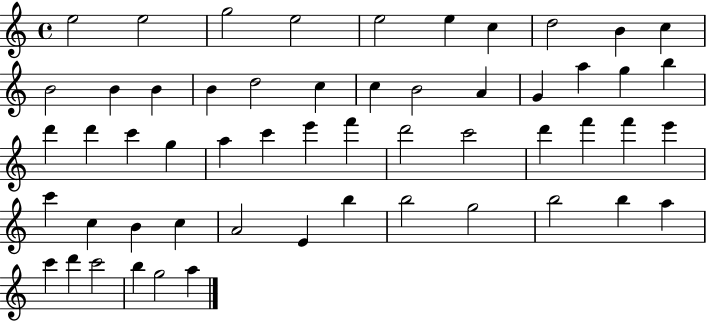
{
  \clef treble
  \time 4/4
  \defaultTimeSignature
  \key c \major
  e''2 e''2 | g''2 e''2 | e''2 e''4 c''4 | d''2 b'4 c''4 | \break b'2 b'4 b'4 | b'4 d''2 c''4 | c''4 b'2 a'4 | g'4 a''4 g''4 b''4 | \break d'''4 d'''4 c'''4 g''4 | a''4 c'''4 e'''4 f'''4 | d'''2 c'''2 | d'''4 f'''4 f'''4 e'''4 | \break c'''4 c''4 b'4 c''4 | a'2 e'4 b''4 | b''2 g''2 | b''2 b''4 a''4 | \break c'''4 d'''4 c'''2 | b''4 g''2 a''4 | \bar "|."
}